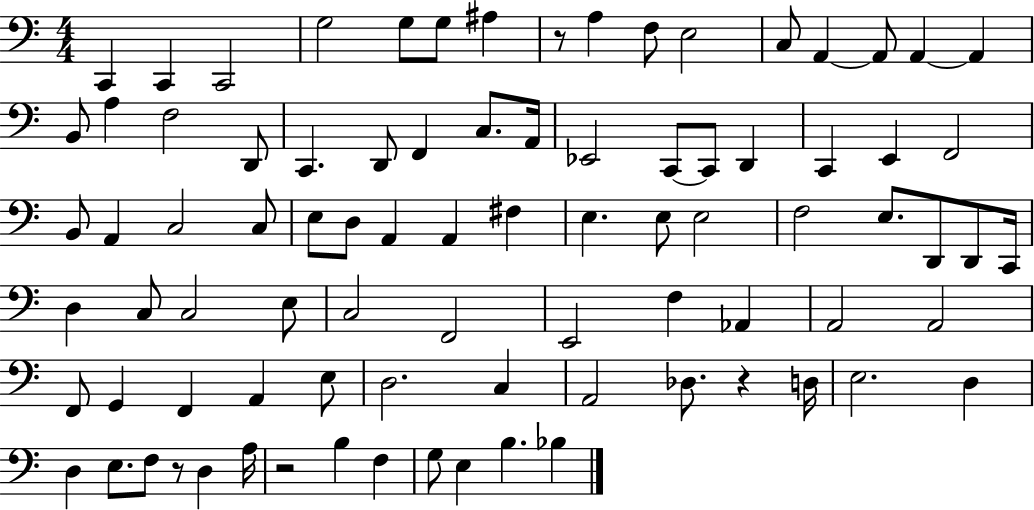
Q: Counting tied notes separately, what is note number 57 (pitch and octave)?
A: Ab2